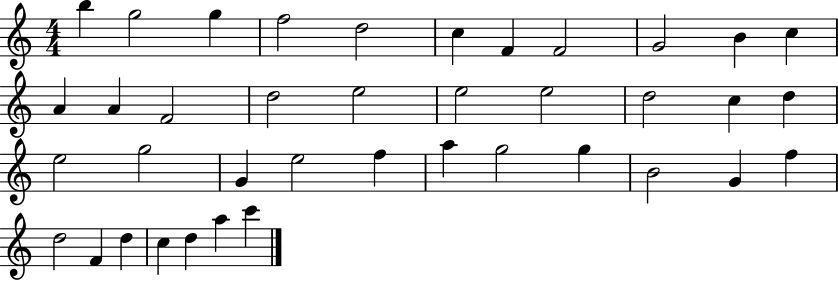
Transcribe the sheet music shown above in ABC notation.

X:1
T:
M:4/4
L:1/8
K:C
b2 g4 g2 | f4 d4 | c2 F2 F4 | G4 B2 c2 |
A2 A2 F4 | d4 e4 | e4 e4 | d4 c2 d2 |
e4 g4 | G2 e4 f2 | a2 g4 g2 | B4 G2 f2 |
d4 F2 d2 | c2 d2 a2 c'2 |]